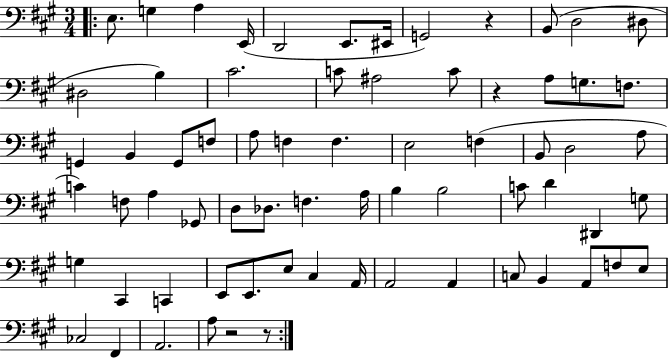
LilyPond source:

{
  \clef bass
  \numericTimeSignature
  \time 3/4
  \key a \major
  \repeat volta 2 { \bar ".|:" e8. g4 a4 e,16( | d,2 e,8. eis,16 | g,2) r4 | b,8( d2 dis8 | \break dis2 b4) | cis'2. | c'8 ais2 c'8 | r4 a8 g8. f8. | \break g,4 b,4 g,8 f8 | a8 f4 f4. | e2 f4( | b,8 d2 a8 | \break c'4) f8 a4 ges,8 | d8 des8. f4. a16 | b4 b2 | c'8 d'4 dis,4 g8 | \break g4 cis,4 c,4 | e,8 e,8. e8 cis4 a,16 | a,2 a,4 | c8 b,4 a,8 f8 e8 | \break ces2 fis,4 | a,2. | a8 r2 r8 | }
}